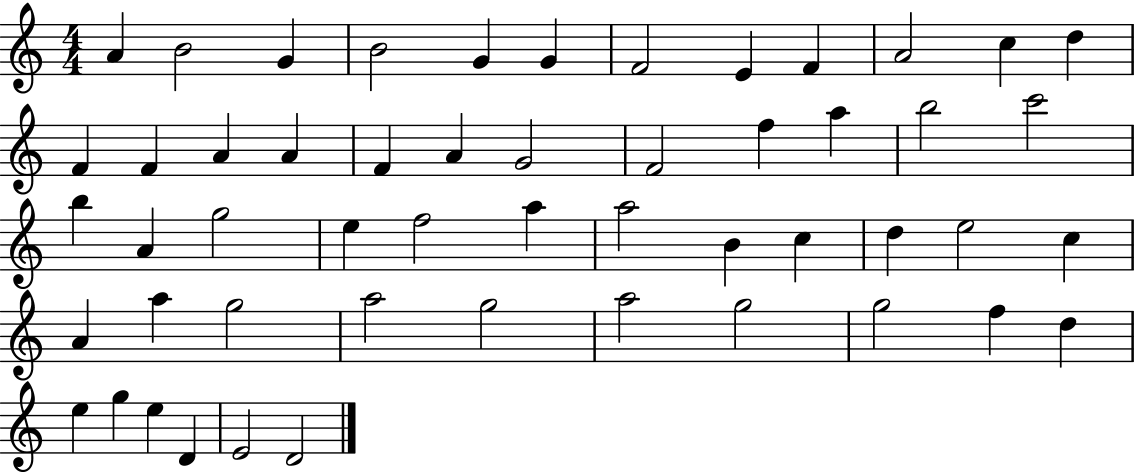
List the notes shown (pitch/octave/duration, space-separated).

A4/q B4/h G4/q B4/h G4/q G4/q F4/h E4/q F4/q A4/h C5/q D5/q F4/q F4/q A4/q A4/q F4/q A4/q G4/h F4/h F5/q A5/q B5/h C6/h B5/q A4/q G5/h E5/q F5/h A5/q A5/h B4/q C5/q D5/q E5/h C5/q A4/q A5/q G5/h A5/h G5/h A5/h G5/h G5/h F5/q D5/q E5/q G5/q E5/q D4/q E4/h D4/h